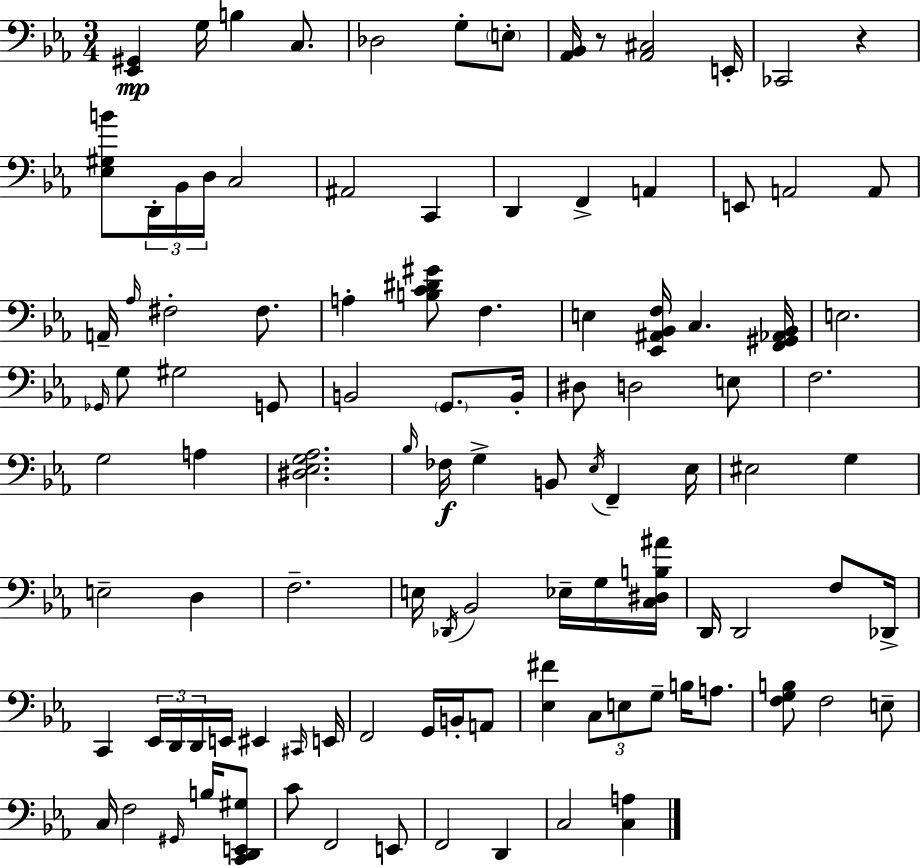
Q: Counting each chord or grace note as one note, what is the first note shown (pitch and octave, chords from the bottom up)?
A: [Eb2,G#2]